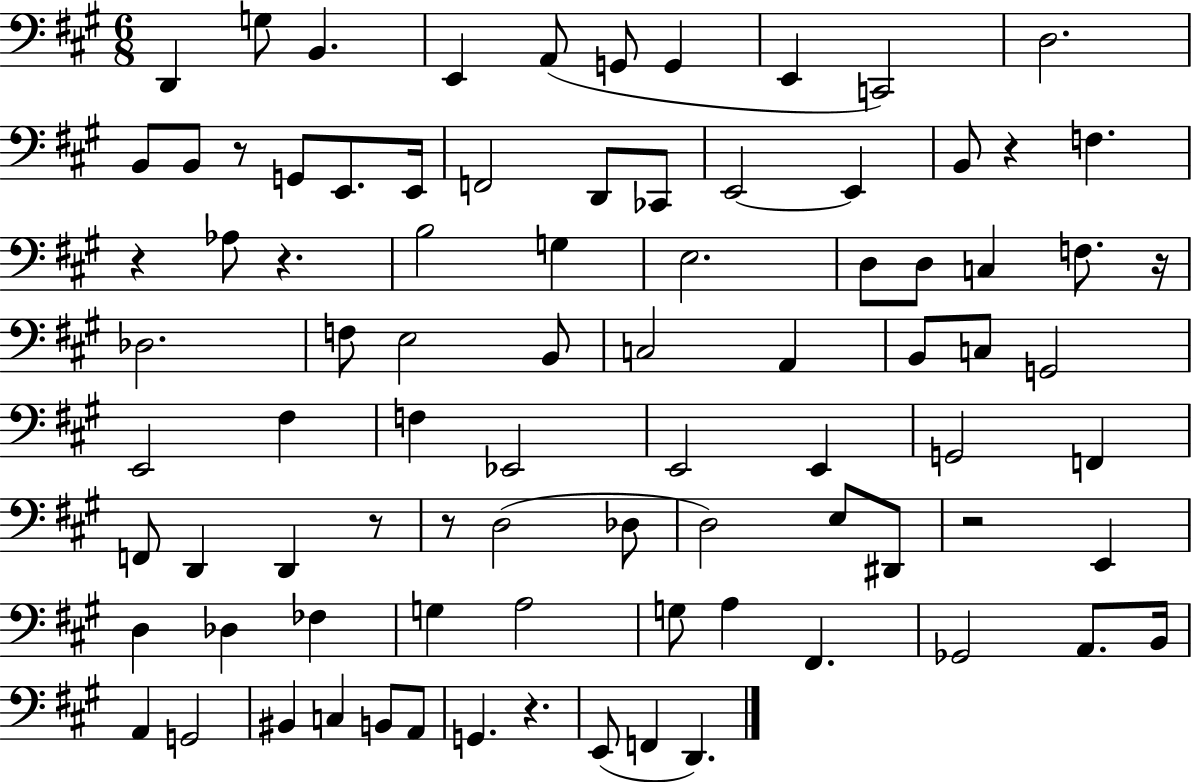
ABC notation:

X:1
T:
M:6/8
L:1/8
K:A clef=bass
D,,2 =G, B,,3 | E,,2 (A,, =G,, =G,,2 | E,,2 =C,,4) | D,6 |
B,, B,, z =G,, E,,3/2 E,,/2 | =F,,4 D,, _C,, | E,,4- E,,2 | B,, z2 =F,3 |
z2 _A, z3 | B,4 =G,2 | E,6 | D, D, =C,2 =F,3/2 z/2 |
_D,6 | =F, E,4 B,, | =C,4 A,,2 | B,, =C, =G,,4 |
E,,4 F,2 | =F,2 _E,,4 | E,,4 E,,2 | =G,,4 =F,,2 |
=F,, D,,2 D,,2 z | z (D,4 _D, | D,4) E, ^D,, | z4 E,,2 |
D,2 _D,2 _F,2 | =G,2 A,4 | =G, A,2 F,,3 | _G,,4 A,,3/2 B,,/2 |
A,,2 =G,,4 | ^B,,2 =C,2 =B,, A,, | =G,,3 z3 | (E,, =F,,2 D,,3) |]